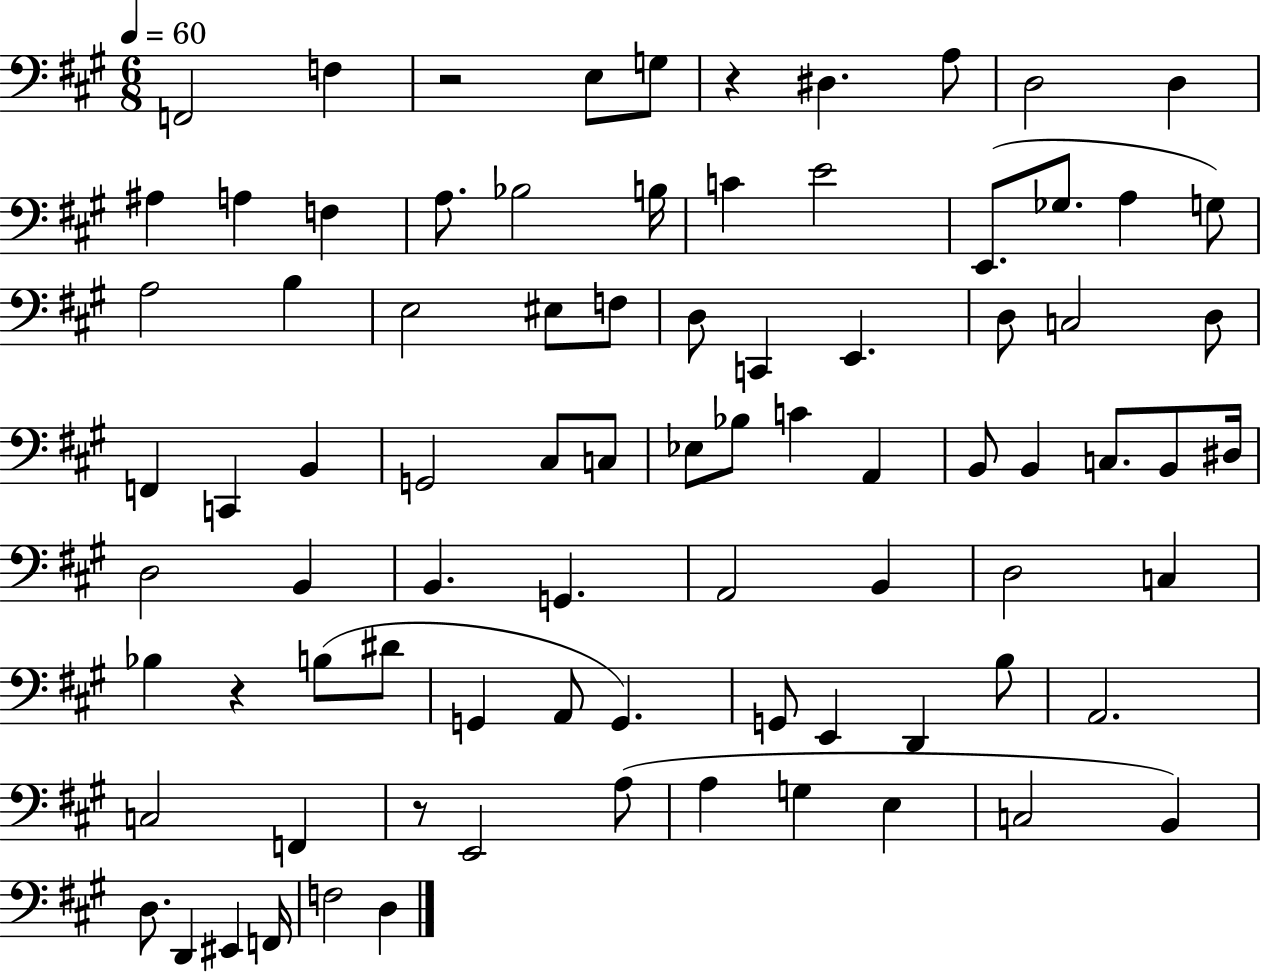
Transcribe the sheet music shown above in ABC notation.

X:1
T:
M:6/8
L:1/8
Q:1/4=60
K:A clef=bass
=F,,4 =F,2 | z4 E, =G, | z2 ^D,3 A, | D,4 D,2 |
^A,2 =A,2 =F,2 | A,3/2 _B,4 =B,/2 | =C2 E4 | (E,,3/2 _G,3/2 A,2 =G,) |
A,4 B,2 | E,4 ^E, =F, | D, =C,,2 E,,3 | D, =C,4 D, |
=F,,2 =C,,2 B,,2 | =G,,4 C, =C, | _E, _B, =C2 A,,2 | B,, B,,2 =C,3/2 B,, ^D,/2 |
D,4 B,,2 | B,,3 =G,,3 | A,,4 B,,2 | D,4 =C,2 |
_B,2 z2 (=B, ^D | =G,,2 A,, =G,,3) | =G,, E,,2 D,,2 B, | A,,6 |
=C,4 =F,,2 | z E,,4 (A, | A,2 =G,2 E,2 | =C,4 B,,2) |
D,3/2 D,,2 ^E,,2 =F,,/2 | =F,4 D,2 |]